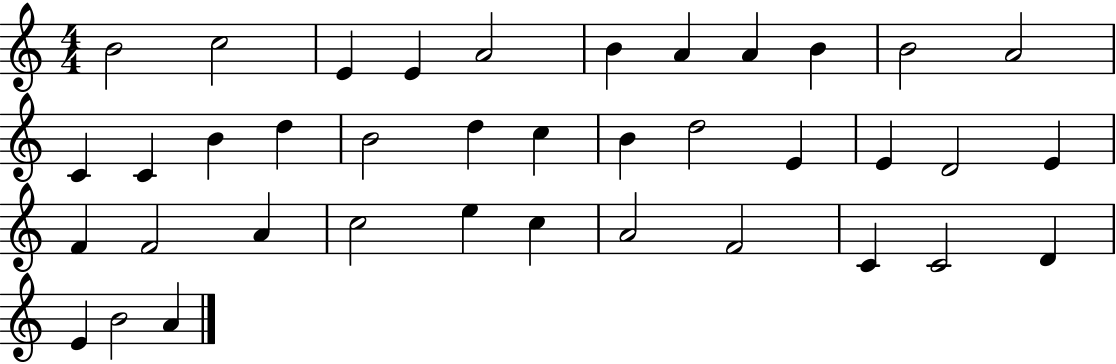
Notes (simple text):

B4/h C5/h E4/q E4/q A4/h B4/q A4/q A4/q B4/q B4/h A4/h C4/q C4/q B4/q D5/q B4/h D5/q C5/q B4/q D5/h E4/q E4/q D4/h E4/q F4/q F4/h A4/q C5/h E5/q C5/q A4/h F4/h C4/q C4/h D4/q E4/q B4/h A4/q